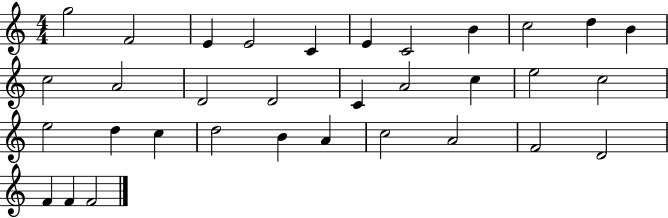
G5/h F4/h E4/q E4/h C4/q E4/q C4/h B4/q C5/h D5/q B4/q C5/h A4/h D4/h D4/h C4/q A4/h C5/q E5/h C5/h E5/h D5/q C5/q D5/h B4/q A4/q C5/h A4/h F4/h D4/h F4/q F4/q F4/h